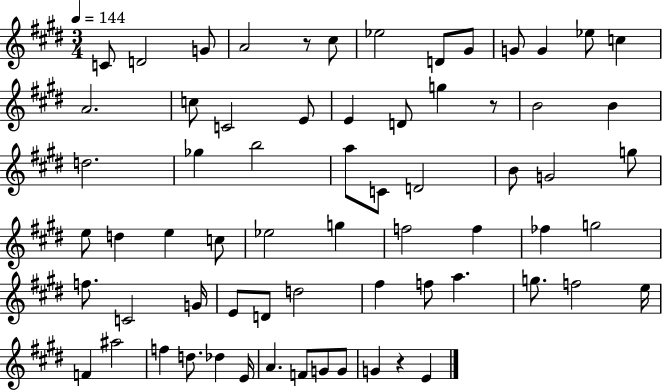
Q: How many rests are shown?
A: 3